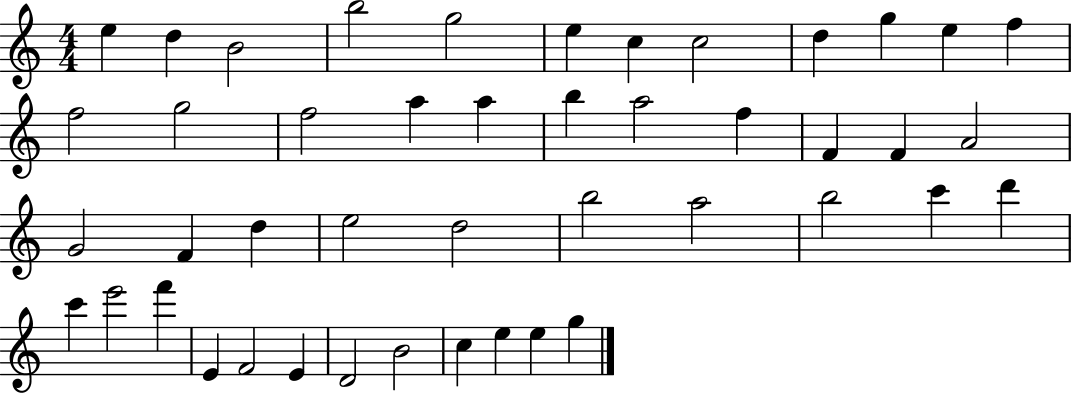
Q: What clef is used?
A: treble